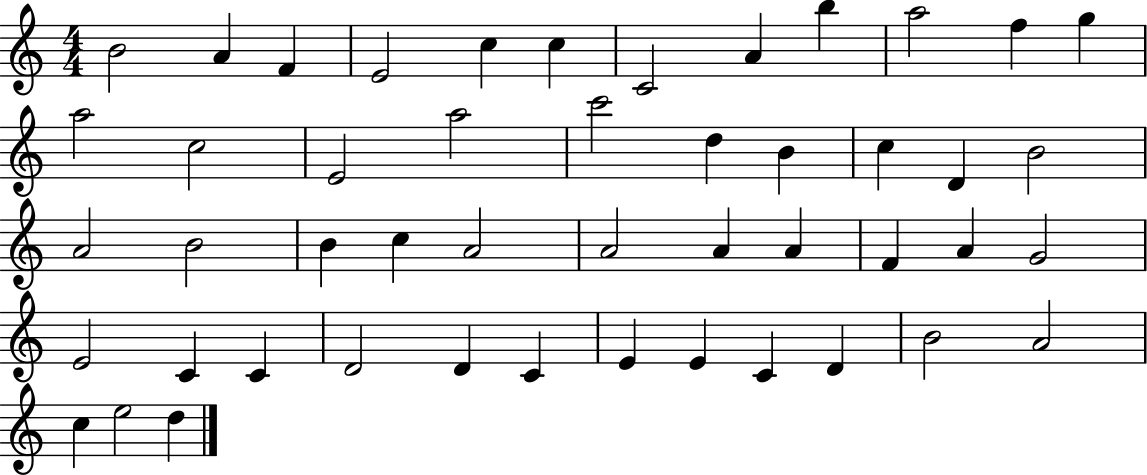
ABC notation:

X:1
T:
M:4/4
L:1/8
K:C
B4 A2 F2 | E4 c2 c2 | C4 A2 b2 | a4 f2 g2 |
a4 c4 | E4 a4 | c'4 d2 B2 | c2 D2 B4 |
A4 B4 | B2 c2 A4 | A4 A2 A2 | F2 A2 G4 |
E4 C2 C2 | D4 D2 C2 | E2 E2 C2 D2 | B4 A4 |
c2 e4 d2 |]